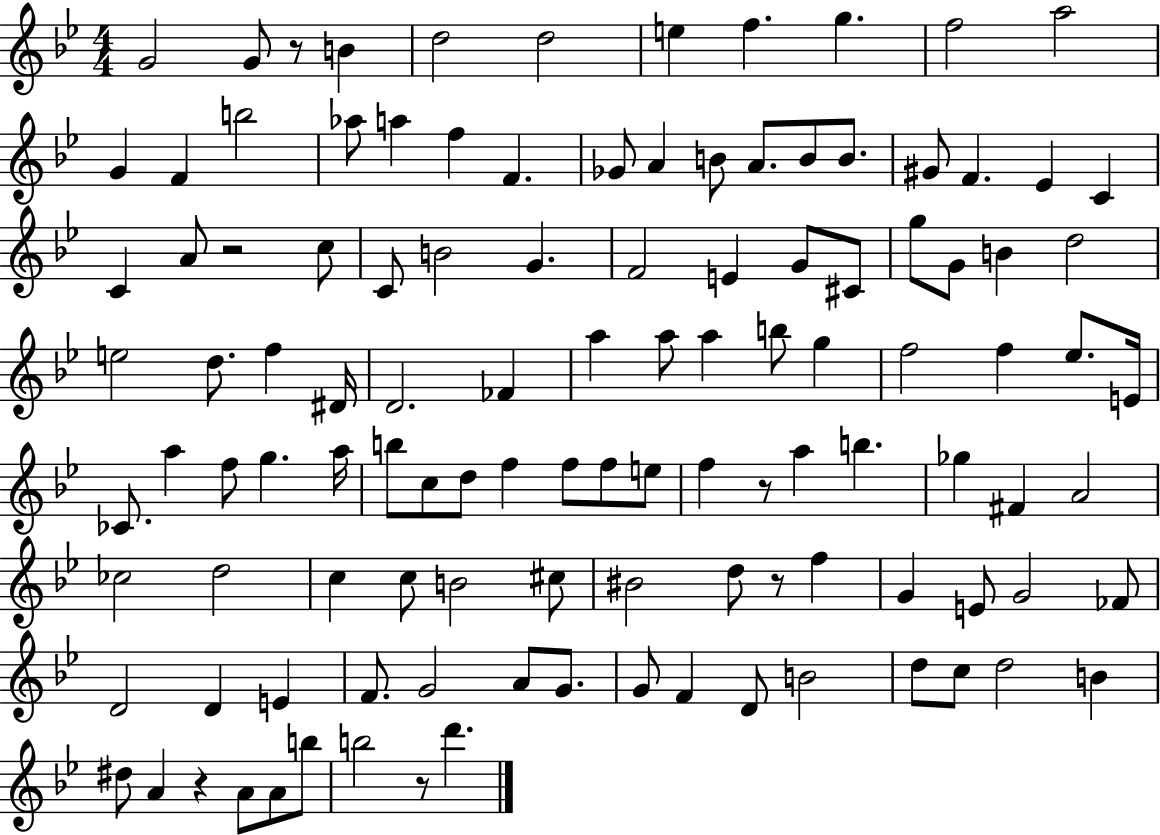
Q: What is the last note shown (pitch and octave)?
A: D6